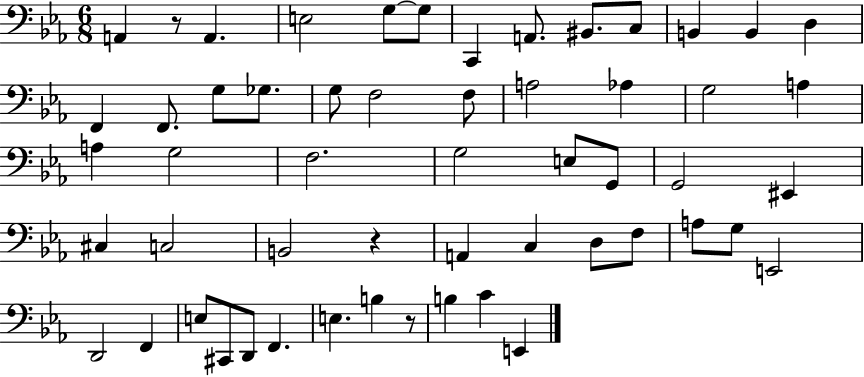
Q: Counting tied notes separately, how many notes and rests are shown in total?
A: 55